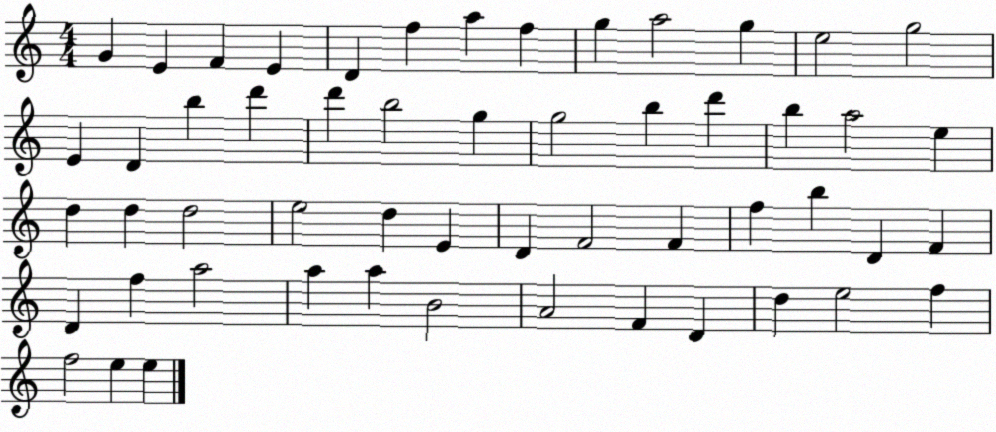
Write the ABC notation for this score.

X:1
T:
M:4/4
L:1/8
K:C
G2 E2 F2 E2 | D2 f2 a2 f2 | g2 a4 g2 | e4 g4 |
E2 D2 b2 d'2 | d'2 b4 g2 | g4 b2 d'2 | b2 a4 e2 |
d2 d2 d4 | e4 d2 E2 | D2 F4 F2 | f2 b2 D2 F2 |
D2 f2 a4 | a2 a2 B4 | A4 F2 D2 | d2 e4 f2 |
f4 e2 e2 |]